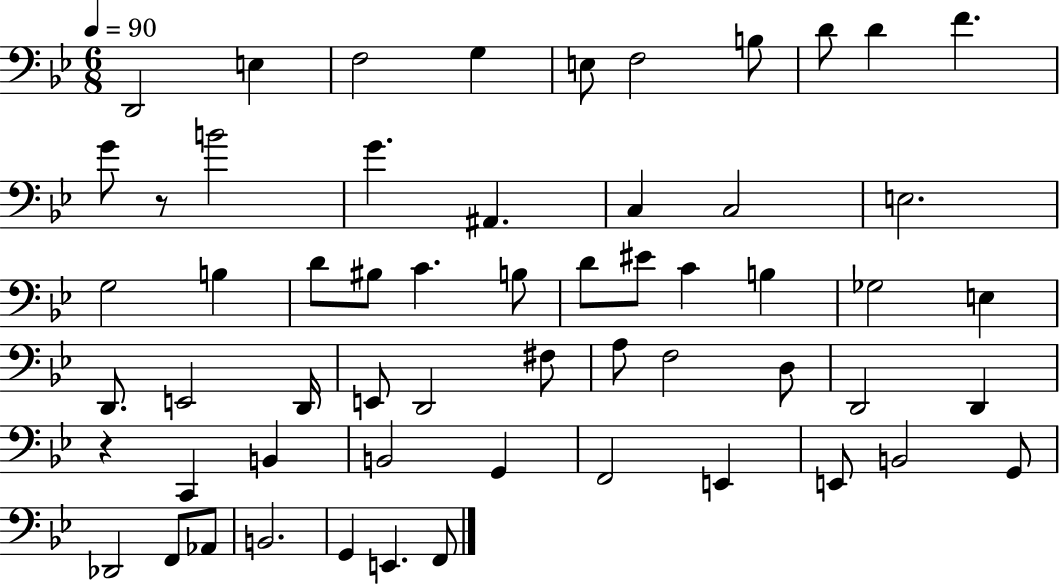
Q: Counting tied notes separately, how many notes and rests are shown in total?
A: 58